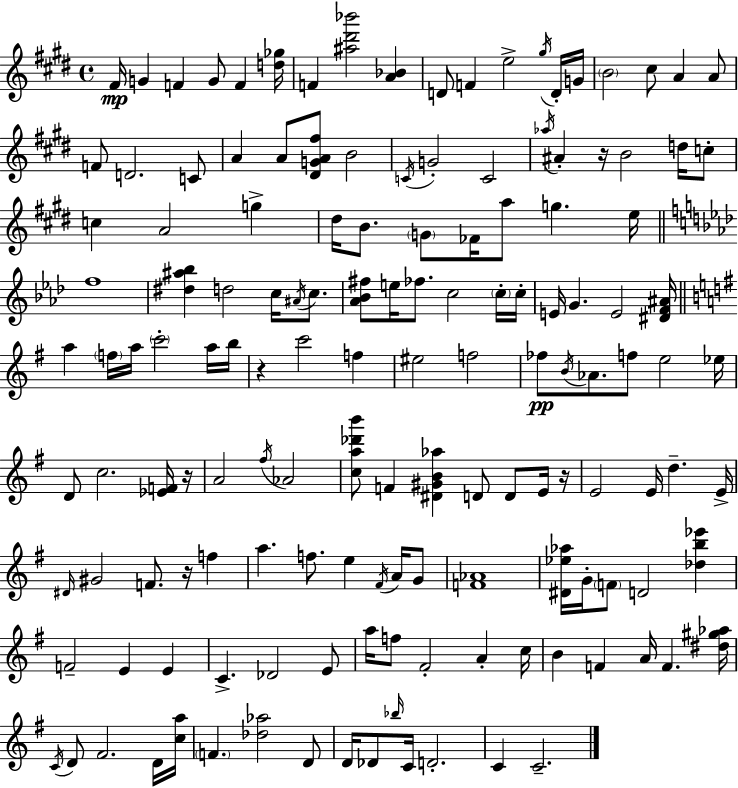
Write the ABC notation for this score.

X:1
T:
M:C
L:1/8
K:E
!mp!F/2 =G2 =F2 =G =F2 [=d_g]/2 | =F2 [^ad'_b']4 [=A_B]2 | =D =F2 !accent!e4 {/g/2} .=D/2 =G/2 | B4 c A2 A |
=F =D6 =C | A2 A [D=GAf] B4 | {/=C/2} .=G4 =C4 | {/_a/2} .^A2 z/2 B4 =d/2 .=c |
=c2 A4 !accent!=g2 | d/2 B3/2 =G _F/2 a =g3 e/2 ||
K:Fm
f8 | [^d^ab]2 =d4 c/2 {/^A/2} c3/2 | [AB^f] =e/2 _f3/2 c4 .c/2 .c/2 | =E/2 G3 =E4 [^DF^A]/2 ||
K:G
a2 =f/2 a/2 .c'4 a/2 b/2 | z2 c'4 =f2 | ^e4 =f4 | !pp!_f {/B/2} _A3/2 =f e4 _e/2 |
D c6 [_E=F]/2 z/2 | A4 {/f/2} _A4 | [ca_d'b'] =F2 [^D^GB_a]2 =D =D E/2 z/2 | E4 E/2 !tenuto!d3 !accent!E/2 |
{^D/2} ^G4 =F3/2 z/2 =f2 | a3 =f3/2 e2 {/^F/2} A/2 G | [=F_A]8 | [^D_e_a]/2 .G/2 =F =D4 [_db_e']2 |
!tenuto!=F4 E2 E2 | !accent!C3 _D4 E | a/2 =f .^F4 .A2 c/2 | B2 =F2 A/2 =F3 [^d^g_a]/2 |
{/C/2} D F6 D/2 [ca]/2 | =F3 [_d_a]4 =D | D/2 _D {_b/2} C/2 .=D6 | C2 !tenuto!C6 |]